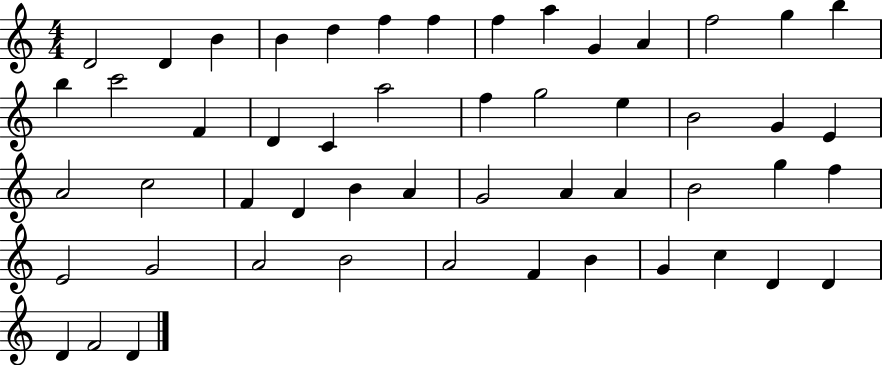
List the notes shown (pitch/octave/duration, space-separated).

D4/h D4/q B4/q B4/q D5/q F5/q F5/q F5/q A5/q G4/q A4/q F5/h G5/q B5/q B5/q C6/h F4/q D4/q C4/q A5/h F5/q G5/h E5/q B4/h G4/q E4/q A4/h C5/h F4/q D4/q B4/q A4/q G4/h A4/q A4/q B4/h G5/q F5/q E4/h G4/h A4/h B4/h A4/h F4/q B4/q G4/q C5/q D4/q D4/q D4/q F4/h D4/q